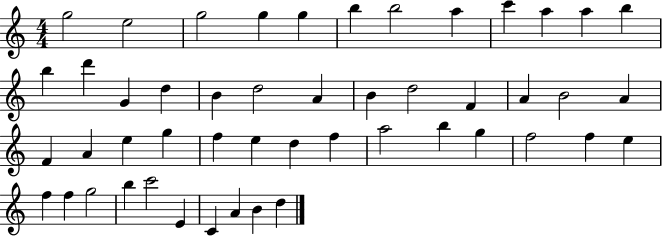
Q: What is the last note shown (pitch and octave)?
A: D5